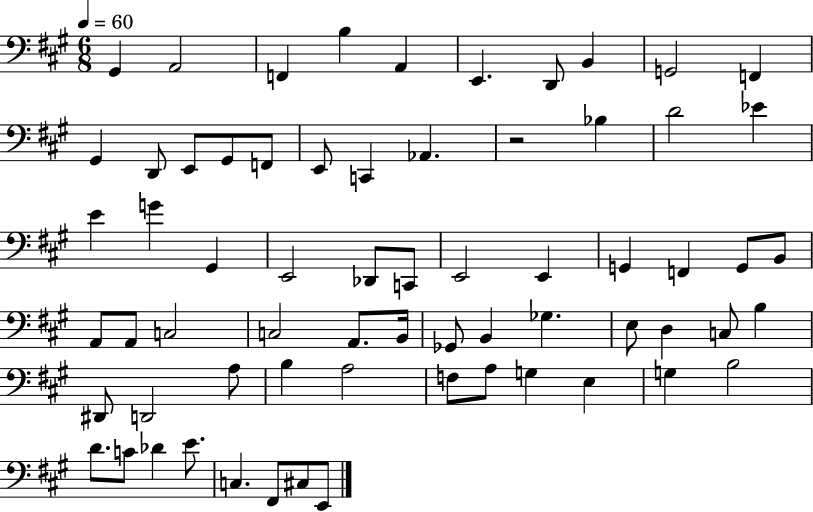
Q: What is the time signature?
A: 6/8